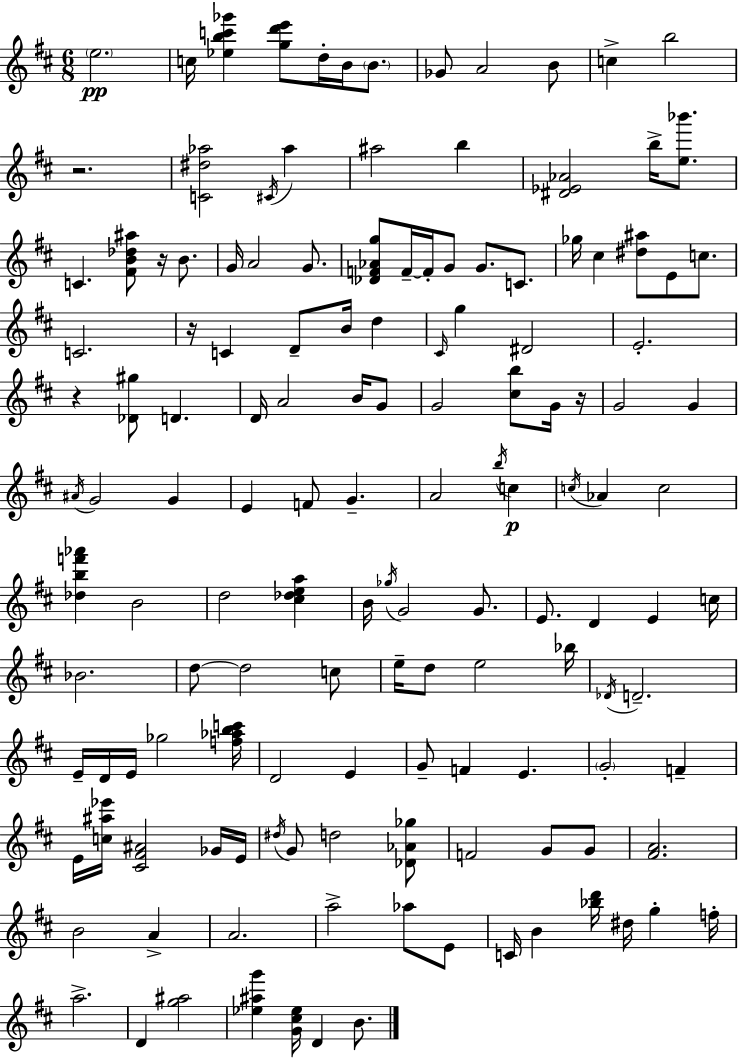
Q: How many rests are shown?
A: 5